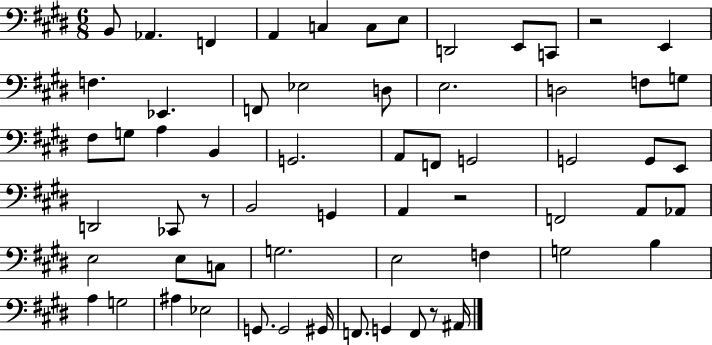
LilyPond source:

{
  \clef bass
  \numericTimeSignature
  \time 6/8
  \key e \major
  b,8 aes,4. f,4 | a,4 c4 c8 e8 | d,2 e,8 c,8 | r2 e,4 | \break f4. ees,4. | f,8 ees2 d8 | e2. | d2 f8 g8 | \break fis8 g8 a4 b,4 | g,2. | a,8 f,8 g,2 | g,2 g,8 e,8 | \break d,2 ces,8 r8 | b,2 g,4 | a,4 r2 | f,2 a,8 aes,8 | \break e2 e8 c8 | g2. | e2 f4 | g2 b4 | \break a4 g2 | ais4 ees2 | g,8. g,2 gis,16 | f,8. g,4 f,8 r8 ais,16 | \break \bar "|."
}